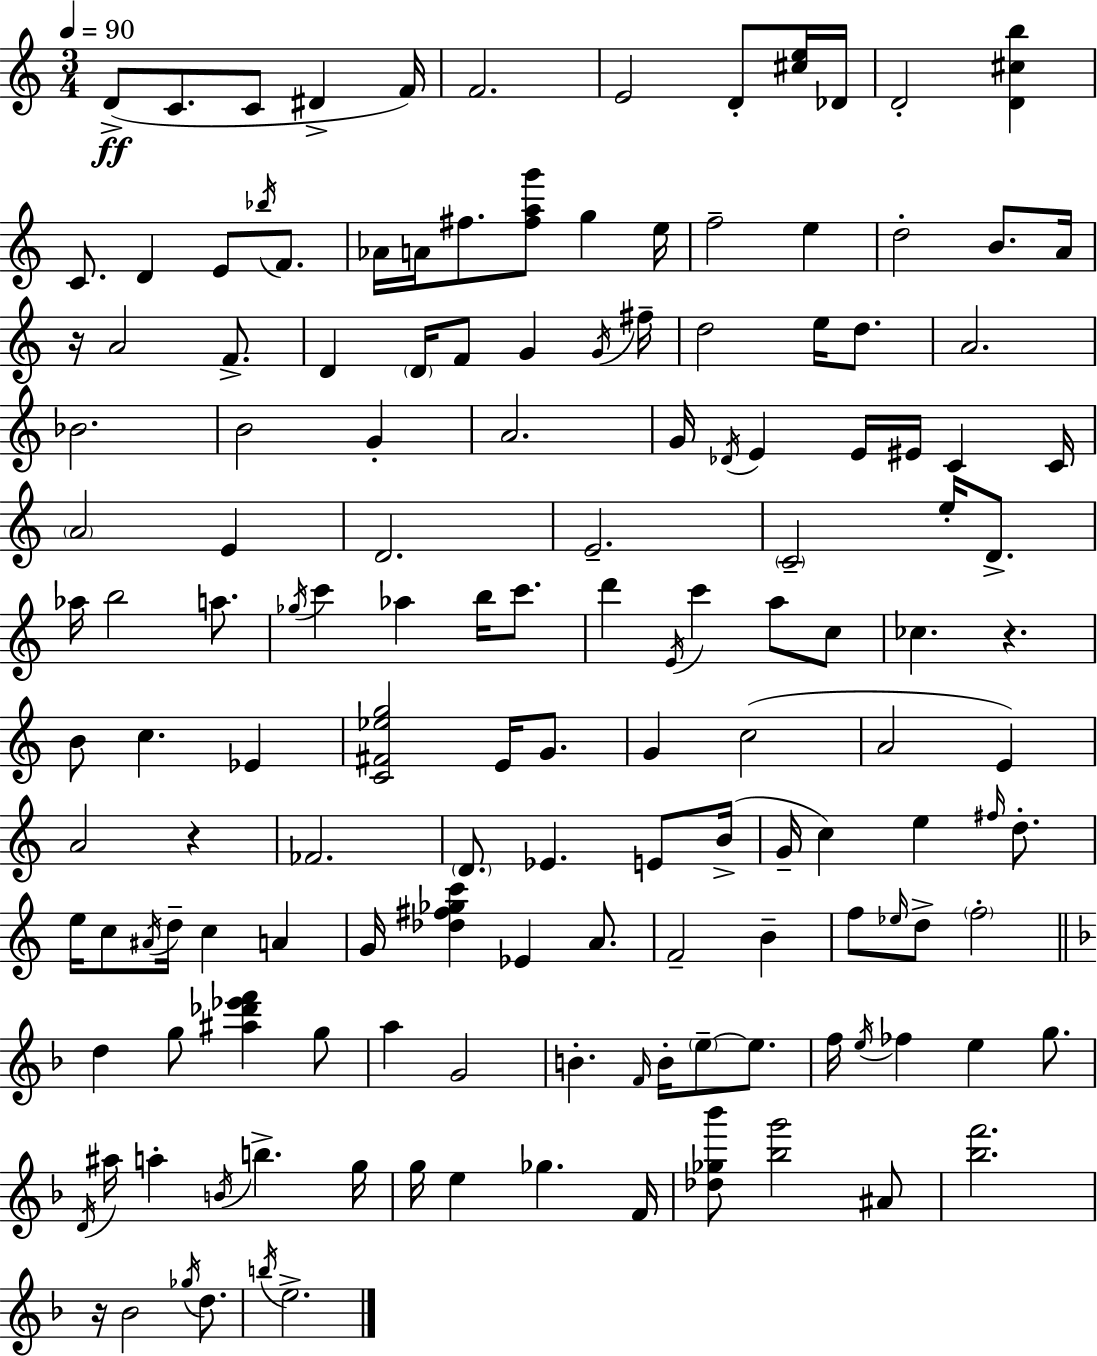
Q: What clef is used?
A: treble